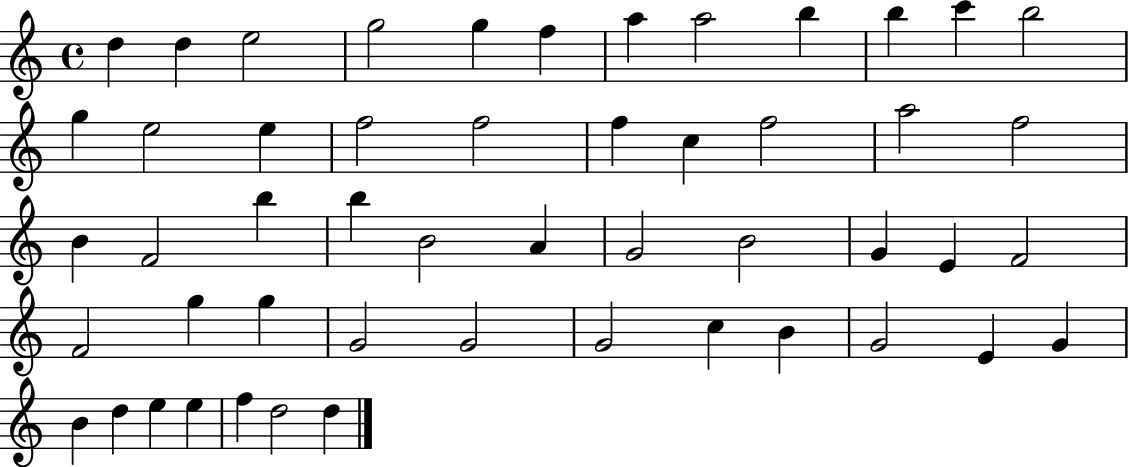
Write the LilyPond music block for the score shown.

{
  \clef treble
  \time 4/4
  \defaultTimeSignature
  \key c \major
  d''4 d''4 e''2 | g''2 g''4 f''4 | a''4 a''2 b''4 | b''4 c'''4 b''2 | \break g''4 e''2 e''4 | f''2 f''2 | f''4 c''4 f''2 | a''2 f''2 | \break b'4 f'2 b''4 | b''4 b'2 a'4 | g'2 b'2 | g'4 e'4 f'2 | \break f'2 g''4 g''4 | g'2 g'2 | g'2 c''4 b'4 | g'2 e'4 g'4 | \break b'4 d''4 e''4 e''4 | f''4 d''2 d''4 | \bar "|."
}